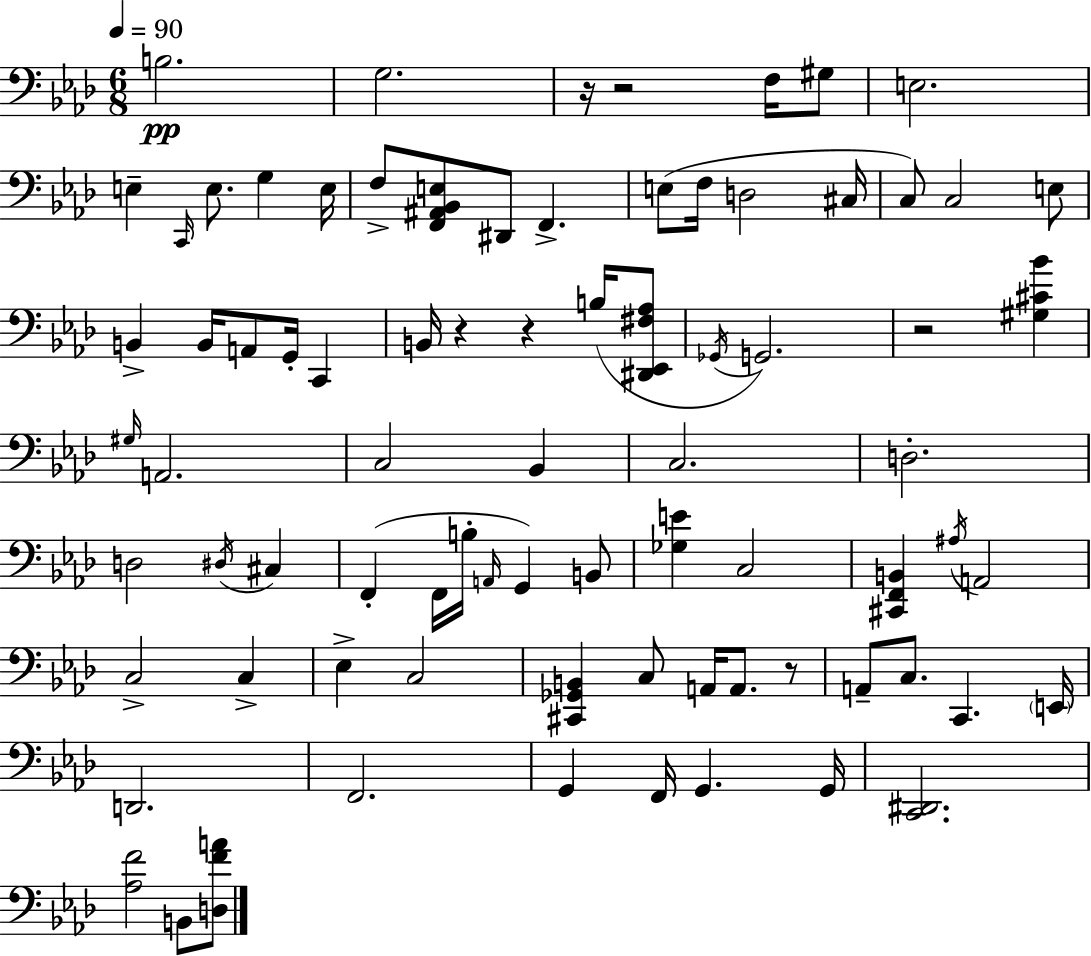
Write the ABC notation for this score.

X:1
T:
M:6/8
L:1/8
Q:1/4=90
K:Fm clef=bass
!pp!=B,6 | G,6 | z/2 z4 F,/2 ^G, | =E,6 |
!tenuto!=E,2 {C,,/2} =E,3/2 G,2 =E,/2 | !accent!F, [F,,^A,,B,,=E,] ^D,, !accent!F,,3 | (=E, F,/2 =D,4 ^C,/2 | C,) C,4 =E, |
!accent!=B,,2 =B,,/2 =A,, .G,,/2 C,,2 | =B,,/2 z2 z2 (=B,/2 [^D,,E,,^F,A,] | {/_G,,/2} =G,,6) | z4 [^G,^CB]2 |
{^G,/2} =A,,6 | C,4 B,,2 | C,6 | .=D,6 |
=D,4 {/^D,/2} ^C,2 | (.F,,2 F,,/2 .=B,/2 {=A,,/2} G,,2) =B,, | [_G,=E]2 C,4 | [^C,,F,,=B,,]2 {/^A,/2} =A,,4 |
!accent!C,4 !accent!C,2 | !accent!E,2 C,4 | [^C,,_G,,=B,,]2 =C, =A,,/2 =A,,3/2 z | !tenuto!=A,, C,3/2 C,,3 =E,,/2 |
=D,,6 | F,,6 | G,,2 F,,/2 G,,3 G,,/2 | [C,,^D,,]6 |
[A,F]4 =B,, [=D,F=A] |]